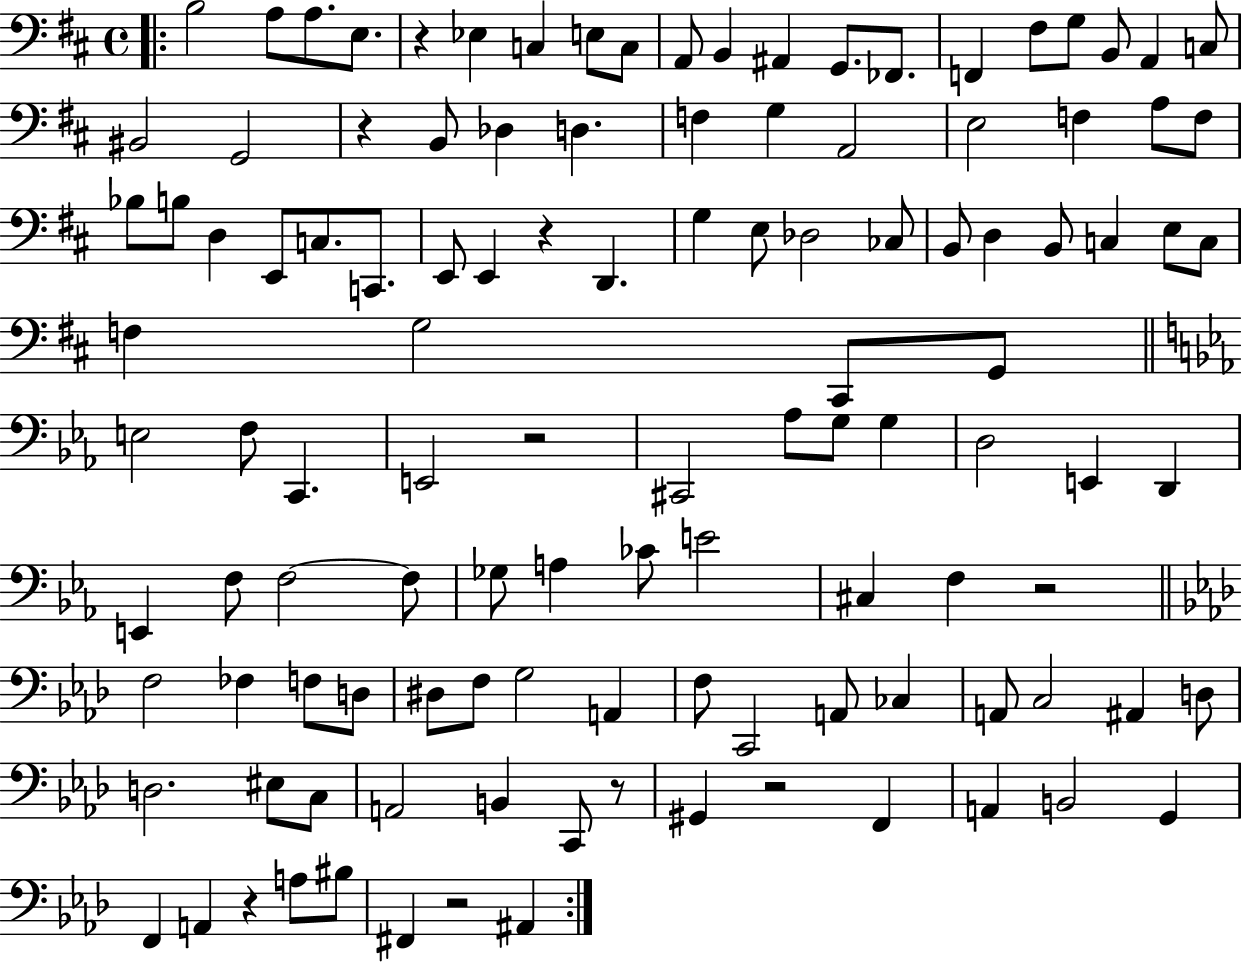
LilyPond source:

{
  \clef bass
  \time 4/4
  \defaultTimeSignature
  \key d \major
  \repeat volta 2 { \bar ".|:" b2 a8 a8. e8. | r4 ees4 c4 e8 c8 | a,8 b,4 ais,4 g,8. fes,8. | f,4 fis8 g8 b,8 a,4 c8 | \break bis,2 g,2 | r4 b,8 des4 d4. | f4 g4 a,2 | e2 f4 a8 f8 | \break bes8 b8 d4 e,8 c8. c,8. | e,8 e,4 r4 d,4. | g4 e8 des2 ces8 | b,8 d4 b,8 c4 e8 c8 | \break f4 g2 cis,8 g,8 | \bar "||" \break \key ees \major e2 f8 c,4. | e,2 r2 | cis,2 aes8 g8 g4 | d2 e,4 d,4 | \break e,4 f8 f2~ f8 | ges8 a4 ces'8 e'2 | cis4 f4 r2 | \bar "||" \break \key aes \major f2 fes4 f8 d8 | dis8 f8 g2 a,4 | f8 c,2 a,8 ces4 | a,8 c2 ais,4 d8 | \break d2. eis8 c8 | a,2 b,4 c,8 r8 | gis,4 r2 f,4 | a,4 b,2 g,4 | \break f,4 a,4 r4 a8 bis8 | fis,4 r2 ais,4 | }
}